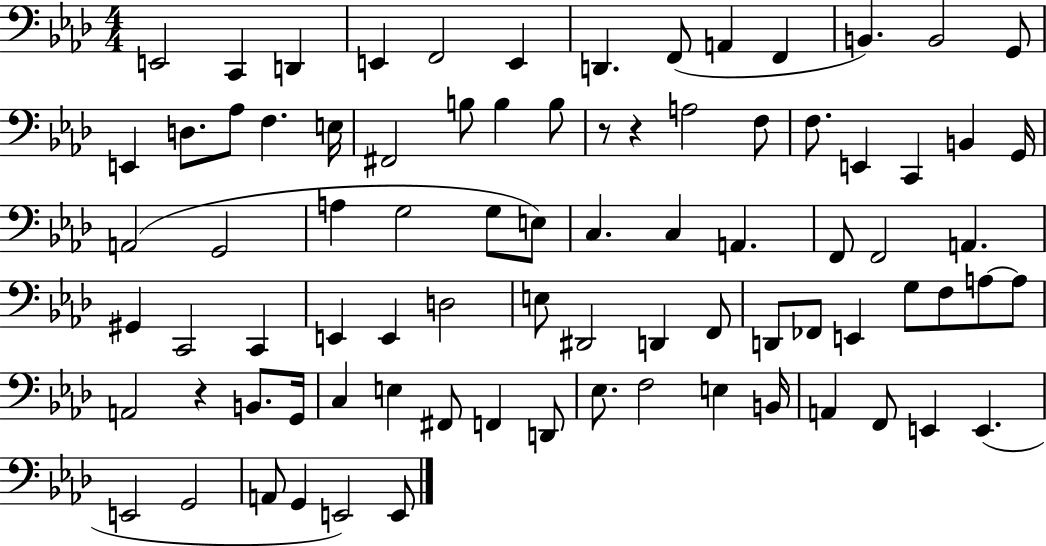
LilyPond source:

{
  \clef bass
  \numericTimeSignature
  \time 4/4
  \key aes \major
  e,2 c,4 d,4 | e,4 f,2 e,4 | d,4. f,8( a,4 f,4 | b,4.) b,2 g,8 | \break e,4 d8. aes8 f4. e16 | fis,2 b8 b4 b8 | r8 r4 a2 f8 | f8. e,4 c,4 b,4 g,16 | \break a,2( g,2 | a4 g2 g8 e8) | c4. c4 a,4. | f,8 f,2 a,4. | \break gis,4 c,2 c,4 | e,4 e,4 d2 | e8 dis,2 d,4 f,8 | d,8 fes,8 e,4 g8 f8 a8~ a8 | \break a,2 r4 b,8. g,16 | c4 e4 fis,8 f,4 d,8 | ees8. f2 e4 b,16 | a,4 f,8 e,4 e,4.( | \break e,2 g,2 | a,8 g,4 e,2) e,8 | \bar "|."
}